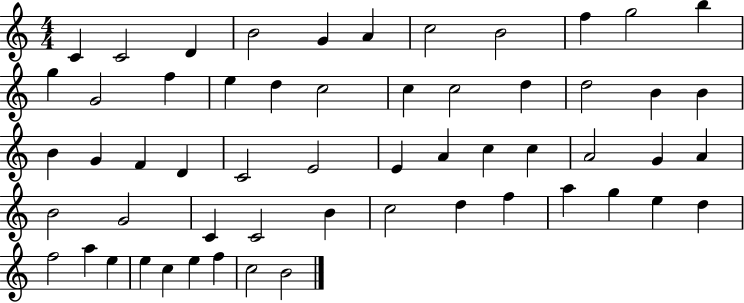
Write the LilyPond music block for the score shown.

{
  \clef treble
  \numericTimeSignature
  \time 4/4
  \key c \major
  c'4 c'2 d'4 | b'2 g'4 a'4 | c''2 b'2 | f''4 g''2 b''4 | \break g''4 g'2 f''4 | e''4 d''4 c''2 | c''4 c''2 d''4 | d''2 b'4 b'4 | \break b'4 g'4 f'4 d'4 | c'2 e'2 | e'4 a'4 c''4 c''4 | a'2 g'4 a'4 | \break b'2 g'2 | c'4 c'2 b'4 | c''2 d''4 f''4 | a''4 g''4 e''4 d''4 | \break f''2 a''4 e''4 | e''4 c''4 e''4 f''4 | c''2 b'2 | \bar "|."
}